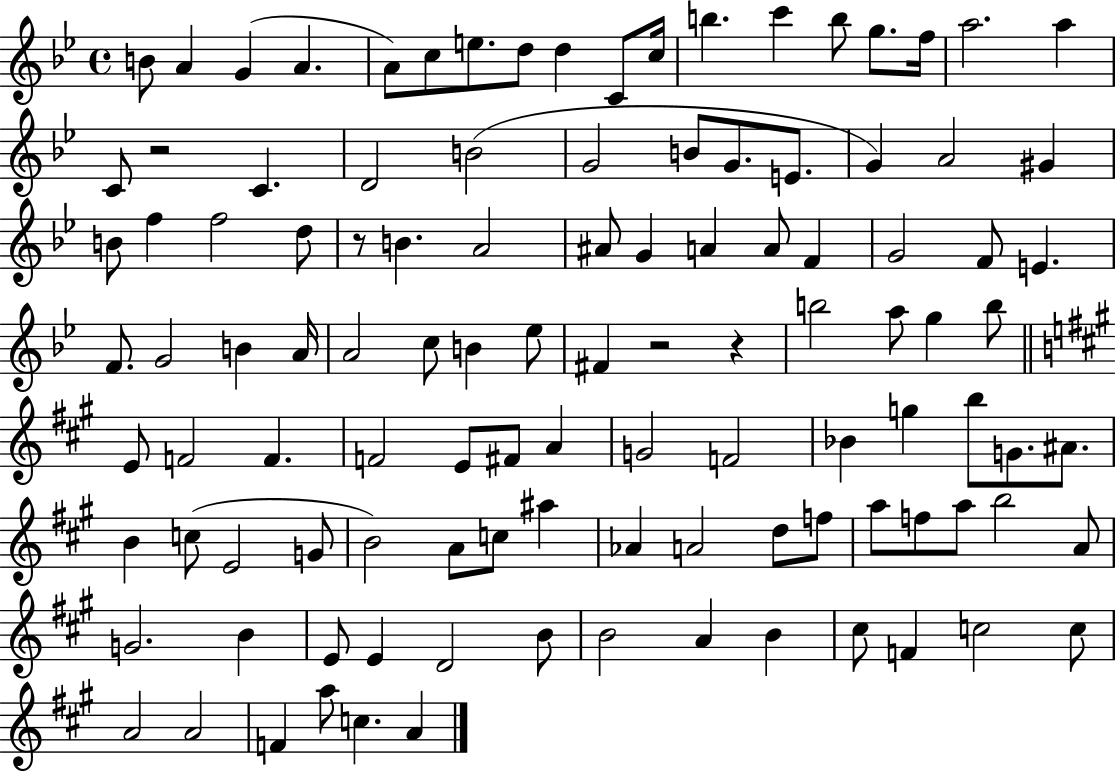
{
  \clef treble
  \time 4/4
  \defaultTimeSignature
  \key bes \major
  b'8 a'4 g'4( a'4. | a'8) c''8 e''8. d''8 d''4 c'8 c''16 | b''4. c'''4 b''8 g''8. f''16 | a''2. a''4 | \break c'8 r2 c'4. | d'2 b'2( | g'2 b'8 g'8. e'8. | g'4) a'2 gis'4 | \break b'8 f''4 f''2 d''8 | r8 b'4. a'2 | ais'8 g'4 a'4 a'8 f'4 | g'2 f'8 e'4. | \break f'8. g'2 b'4 a'16 | a'2 c''8 b'4 ees''8 | fis'4 r2 r4 | b''2 a''8 g''4 b''8 | \break \bar "||" \break \key a \major e'8 f'2 f'4. | f'2 e'8 fis'8 a'4 | g'2 f'2 | bes'4 g''4 b''8 g'8. ais'8. | \break b'4 c''8( e'2 g'8 | b'2) a'8 c''8 ais''4 | aes'4 a'2 d''8 f''8 | a''8 f''8 a''8 b''2 a'8 | \break g'2. b'4 | e'8 e'4 d'2 b'8 | b'2 a'4 b'4 | cis''8 f'4 c''2 c''8 | \break a'2 a'2 | f'4 a''8 c''4. a'4 | \bar "|."
}